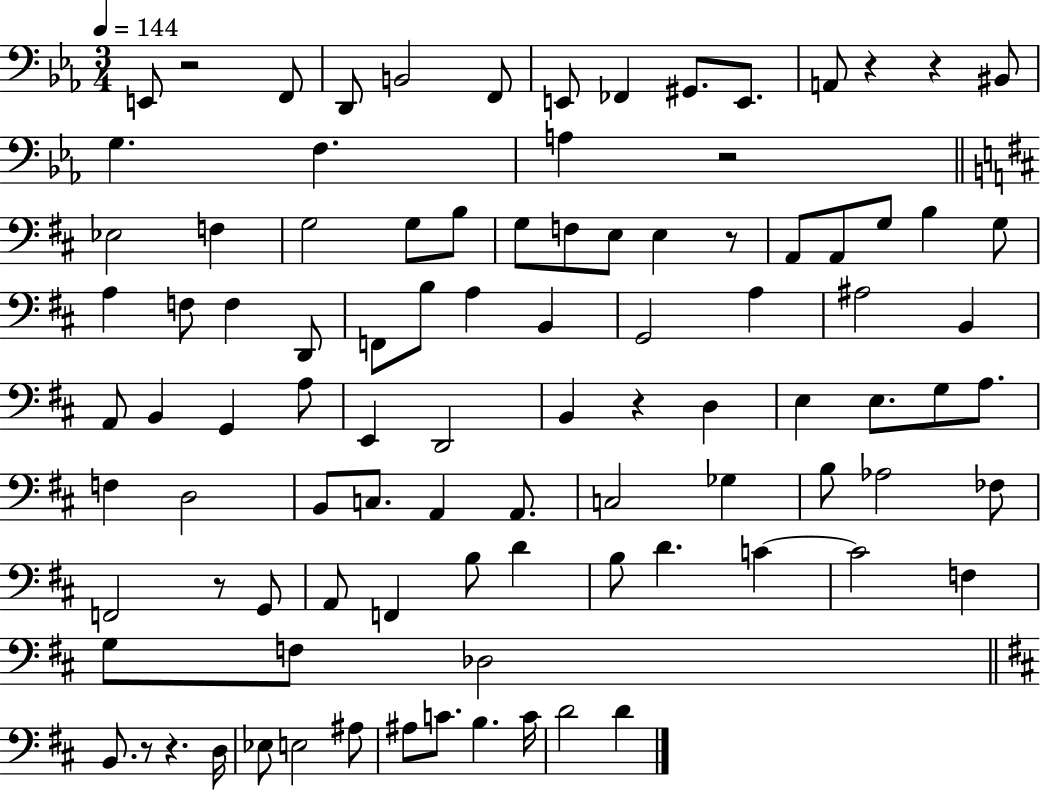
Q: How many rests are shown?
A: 9